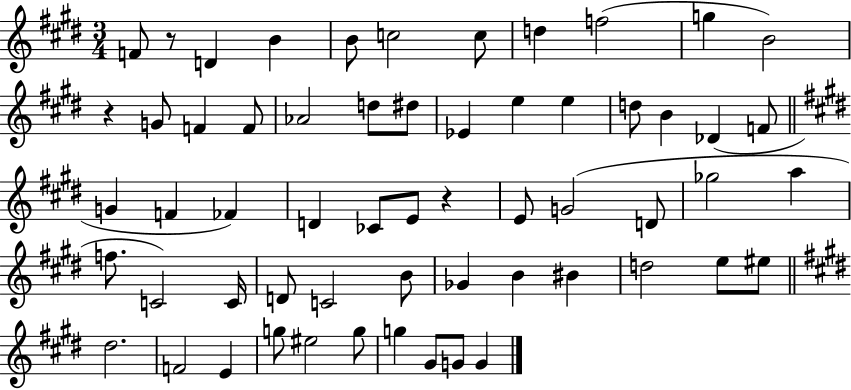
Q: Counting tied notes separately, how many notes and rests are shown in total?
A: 59